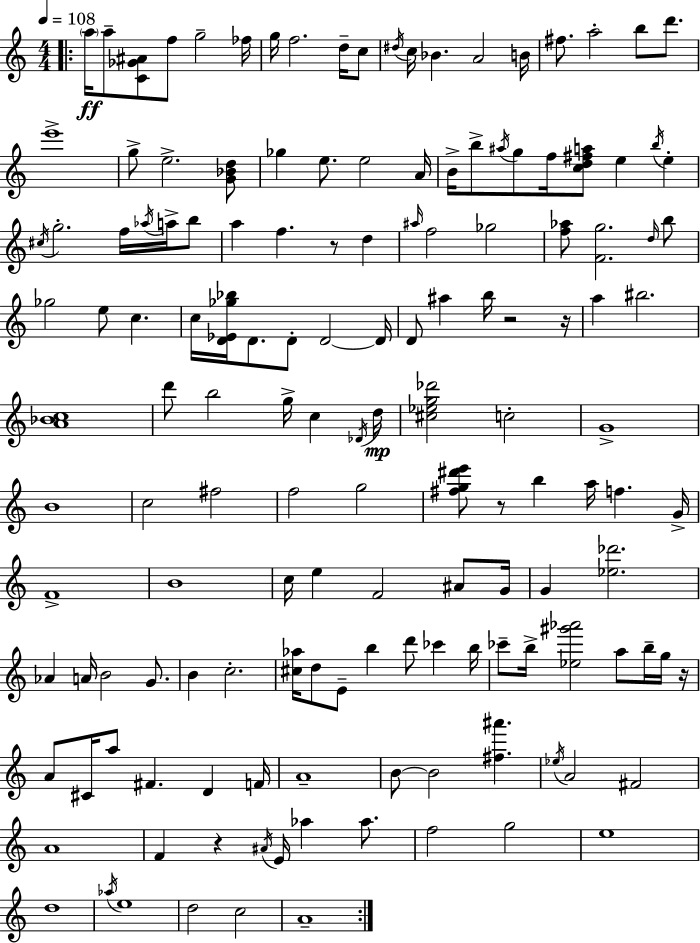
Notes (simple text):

A5/s A5/e [C4,Gb4,A#4]/e F5/e G5/h Fb5/s G5/s F5/h. D5/s C5/e {D#5/s} C5/s Bb4/q. A4/h B4/s F#5/e. A5/h B5/e D6/e. E6/w G5/e E5/h. [G4,Bb4,D5]/e Gb5/q E5/e. E5/h A4/s B4/s B5/e {A#5/s} G5/e F5/s [C5,D5,F#5,A5]/e E5/q {B5/s} E5/q {C#5/s} G5/h. F5/s {Ab5/s} A5/s B5/e A5/q F5/q. R/e D5/q {A#5/s} F5/h Gb5/h [F5,Ab5]/e [F4,G5]/h. {D5/s} B5/e Gb5/h E5/e C5/q. C5/s [D4,Eb4,Gb5,Bb5]/s D4/e. D4/e D4/h D4/s D4/e A#5/q B5/s R/h R/s A5/q B#5/h. [A4,Bb4,C5]/w D6/e B5/h G5/s C5/q {Db4/s} D5/s [C#5,Eb5,G5,Db6]/h C5/h G4/w B4/w C5/h F#5/h F5/h G5/h [F#5,G5,D#6,E6]/e R/e B5/q A5/s F5/q. G4/s F4/w B4/w C5/s E5/q F4/h A#4/e G4/s G4/q [Eb5,Db6]/h. Ab4/q A4/s B4/h G4/e. B4/q C5/h. [C#5,Ab5]/s D5/e E4/e B5/q D6/e Cb6/q B5/s Cb6/e B5/s [Eb5,G#6,Ab6]/h A5/e B5/s G5/s R/s A4/e C#4/s A5/e F#4/q. D4/q F4/s A4/w B4/e B4/h [F#5,A#6]/q. {Eb5/s} A4/h F#4/h A4/w F4/q R/q {A#4/s} E4/s Ab5/q Ab5/e. F5/h G5/h E5/w D5/w {Ab5/s} E5/w D5/h C5/h A4/w